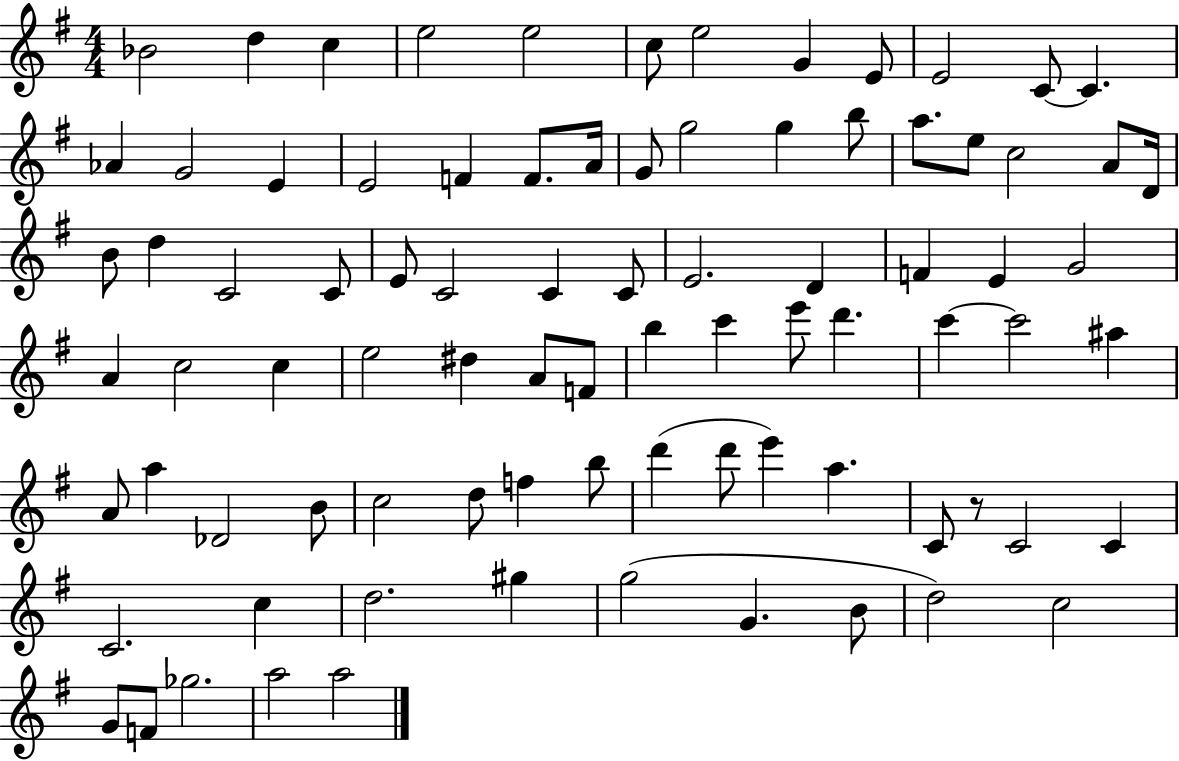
Bb4/h D5/q C5/q E5/h E5/h C5/e E5/h G4/q E4/e E4/h C4/e C4/q. Ab4/q G4/h E4/q E4/h F4/q F4/e. A4/s G4/e G5/h G5/q B5/e A5/e. E5/e C5/h A4/e D4/s B4/e D5/q C4/h C4/e E4/e C4/h C4/q C4/e E4/h. D4/q F4/q E4/q G4/h A4/q C5/h C5/q E5/h D#5/q A4/e F4/e B5/q C6/q E6/e D6/q. C6/q C6/h A#5/q A4/e A5/q Db4/h B4/e C5/h D5/e F5/q B5/e D6/q D6/e E6/q A5/q. C4/e R/e C4/h C4/q C4/h. C5/q D5/h. G#5/q G5/h G4/q. B4/e D5/h C5/h G4/e F4/e Gb5/h. A5/h A5/h